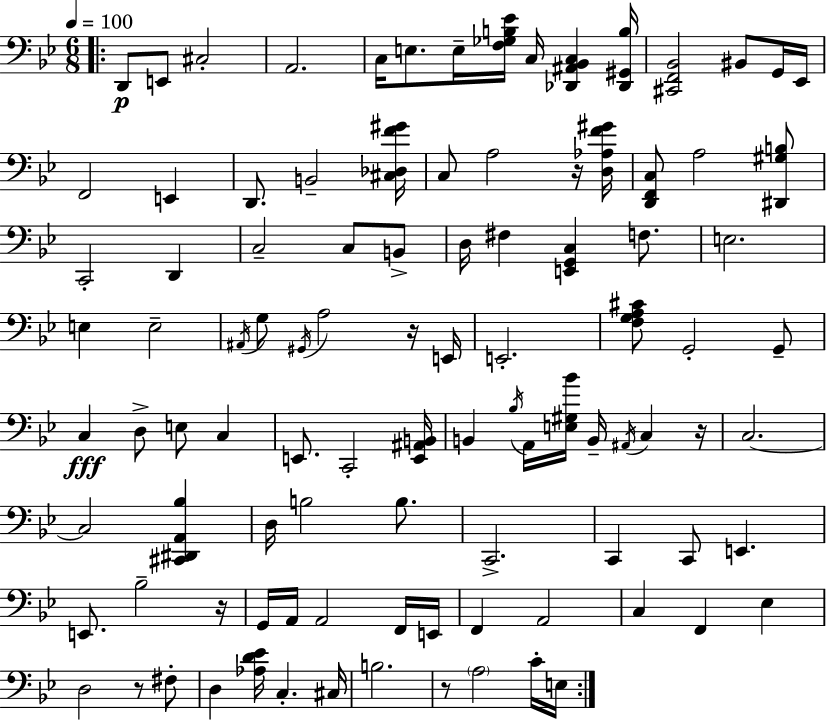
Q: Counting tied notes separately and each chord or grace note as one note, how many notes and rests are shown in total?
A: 99